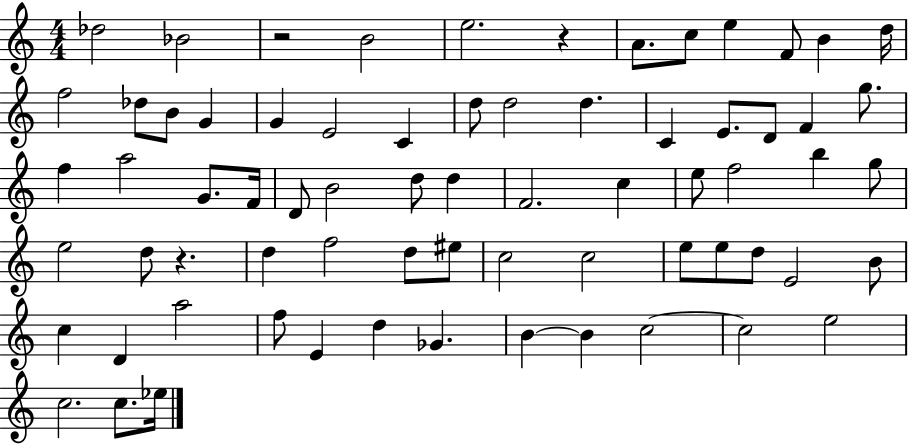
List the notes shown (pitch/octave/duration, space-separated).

Db5/h Bb4/h R/h B4/h E5/h. R/q A4/e. C5/e E5/q F4/e B4/q D5/s F5/h Db5/e B4/e G4/q G4/q E4/h C4/q D5/e D5/h D5/q. C4/q E4/e. D4/e F4/q G5/e. F5/q A5/h G4/e. F4/s D4/e B4/h D5/e D5/q F4/h. C5/q E5/e F5/h B5/q G5/e E5/h D5/e R/q. D5/q F5/h D5/e E#5/e C5/h C5/h E5/e E5/e D5/e E4/h B4/e C5/q D4/q A5/h F5/e E4/q D5/q Gb4/q. B4/q B4/q C5/h C5/h E5/h C5/h. C5/e. Eb5/s